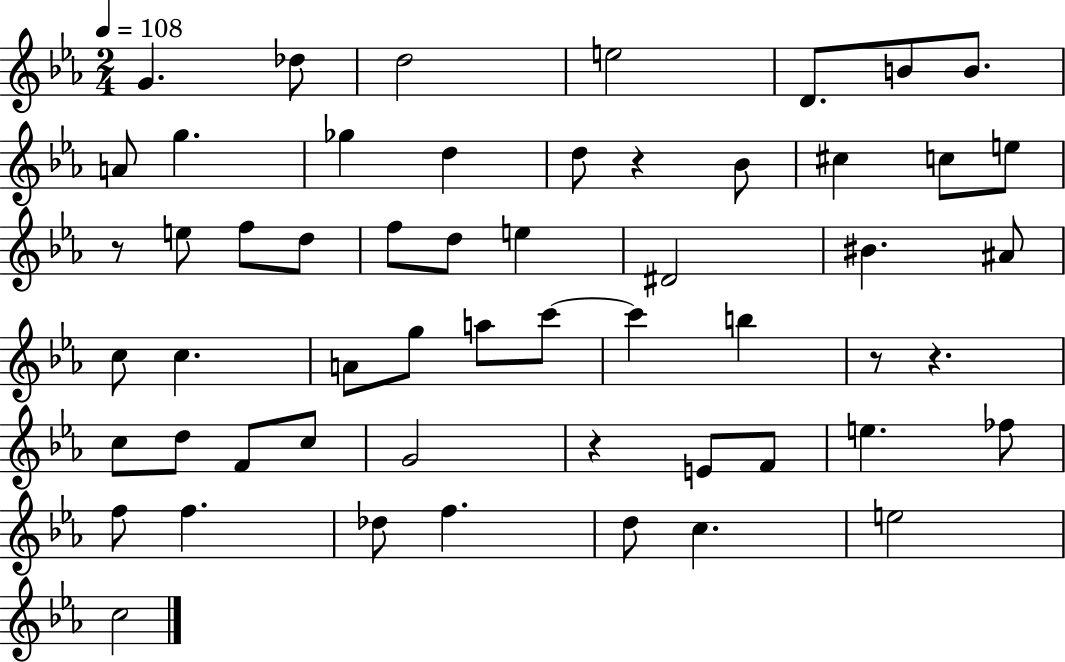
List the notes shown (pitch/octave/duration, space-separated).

G4/q. Db5/e D5/h E5/h D4/e. B4/e B4/e. A4/e G5/q. Gb5/q D5/q D5/e R/q Bb4/e C#5/q C5/e E5/e R/e E5/e F5/e D5/e F5/e D5/e E5/q D#4/h B#4/q. A#4/e C5/e C5/q. A4/e G5/e A5/e C6/e C6/q B5/q R/e R/q. C5/e D5/e F4/e C5/e G4/h R/q E4/e F4/e E5/q. Fb5/e F5/e F5/q. Db5/e F5/q. D5/e C5/q. E5/h C5/h